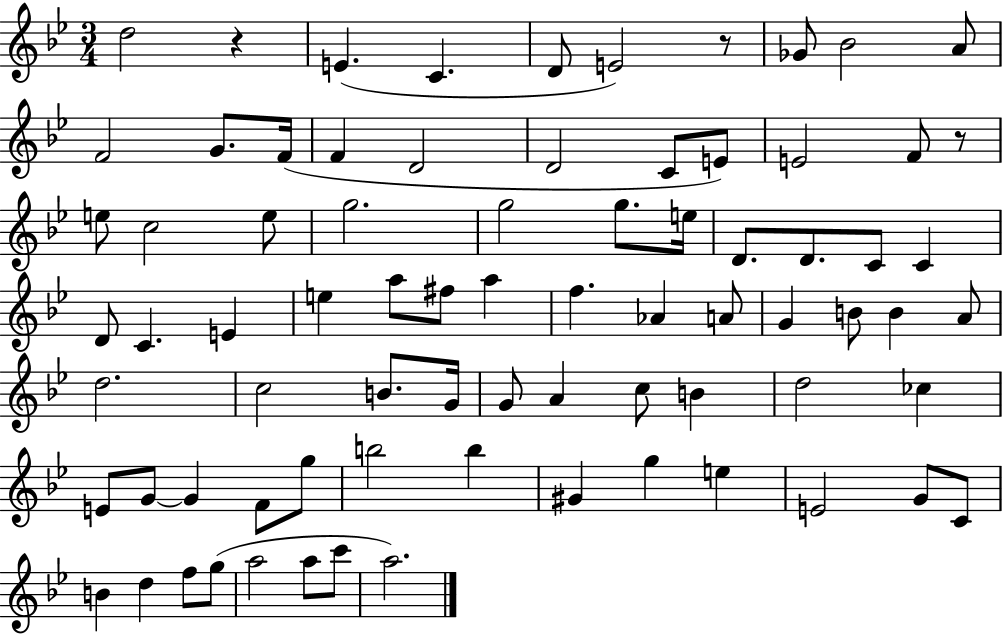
X:1
T:
M:3/4
L:1/8
K:Bb
d4 z2 | (=E3 C3 | D =E4) z | _G B4 A |
F4 G3/2 (F/2 | F2 D4 | D4 C =E) | =E4 F z |
=e c4 =e | g6 | g4 g3/2 =e/2 | D3/2 D3/2 C C2 |
D C3 =E2 | =e2 a ^f a2 | f3 _A2 =A | G2 =B =B2 A |
d6 | c4 =B3/2 G/2 | G A2 c =B2 | d4 _c2 |
=E G- G2 F g | =b4 =b2 | ^G2 =g2 =e2 | =E4 G C |
=B2 d2 f (g | a4 a c' | a6) |]